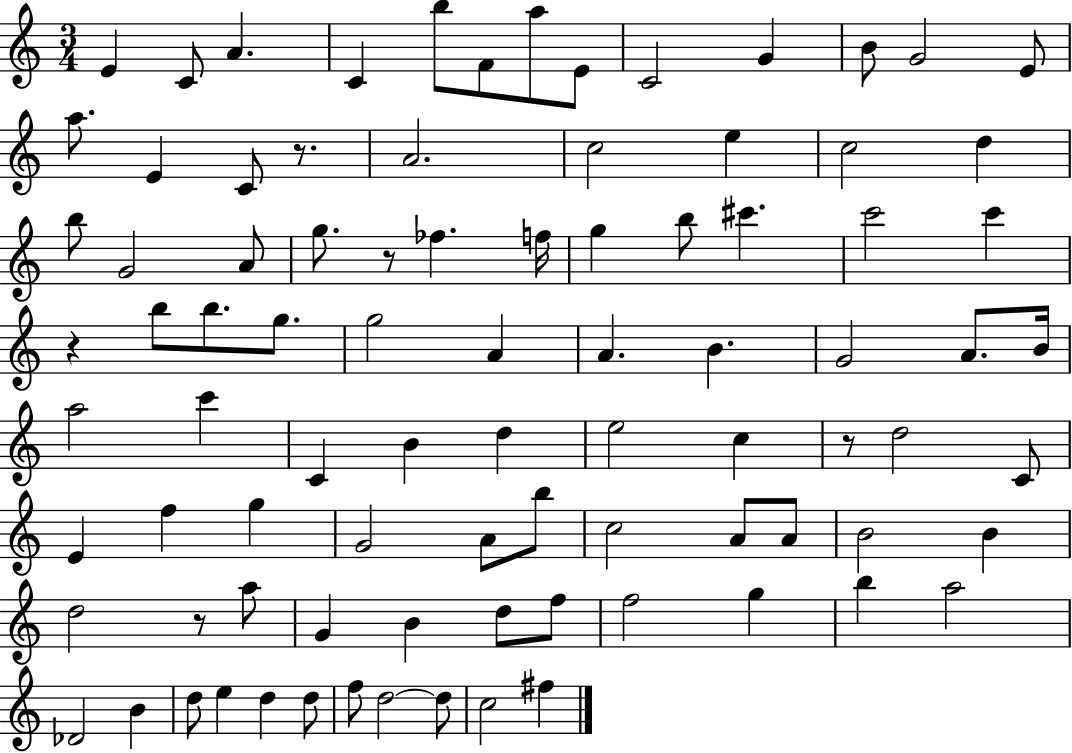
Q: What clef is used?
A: treble